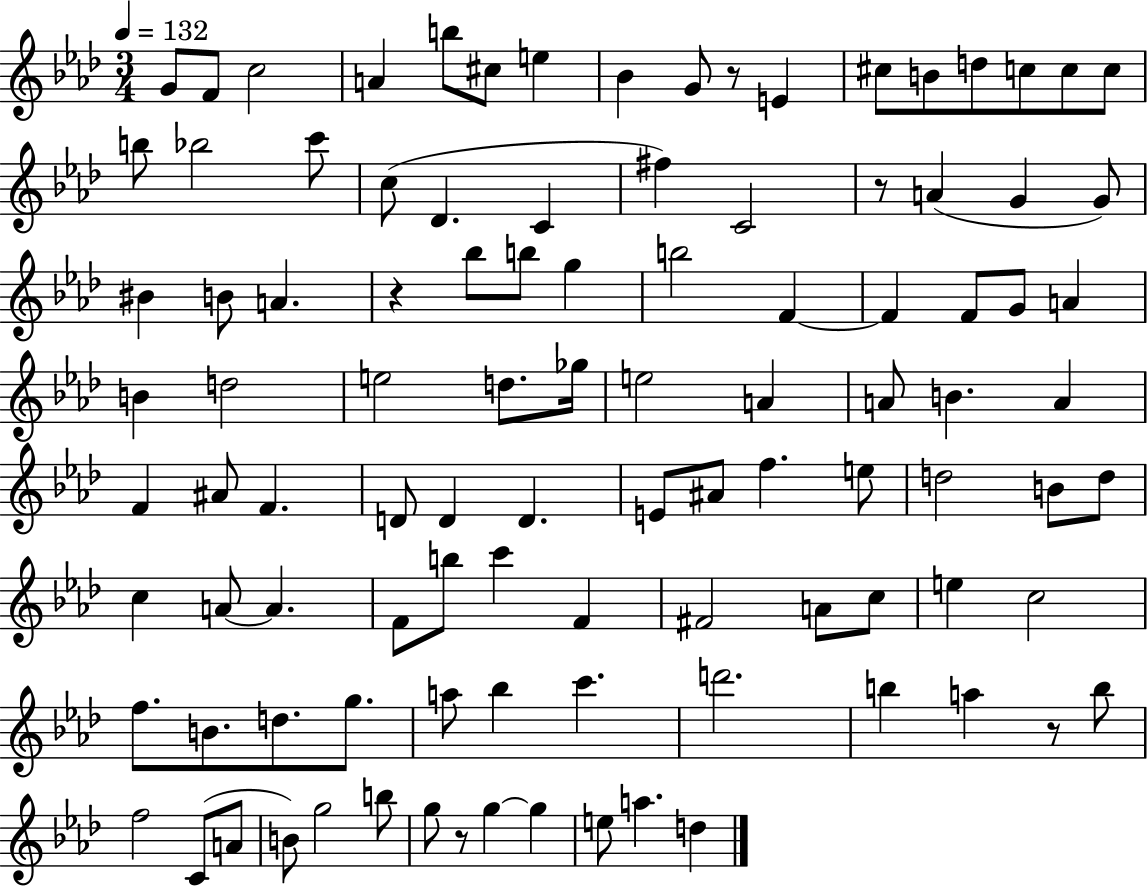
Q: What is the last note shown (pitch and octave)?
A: D5